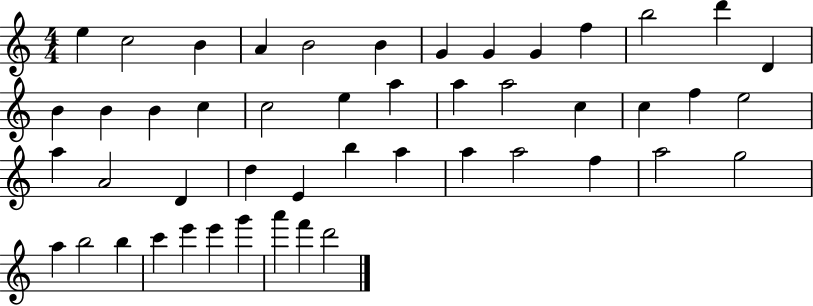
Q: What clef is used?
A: treble